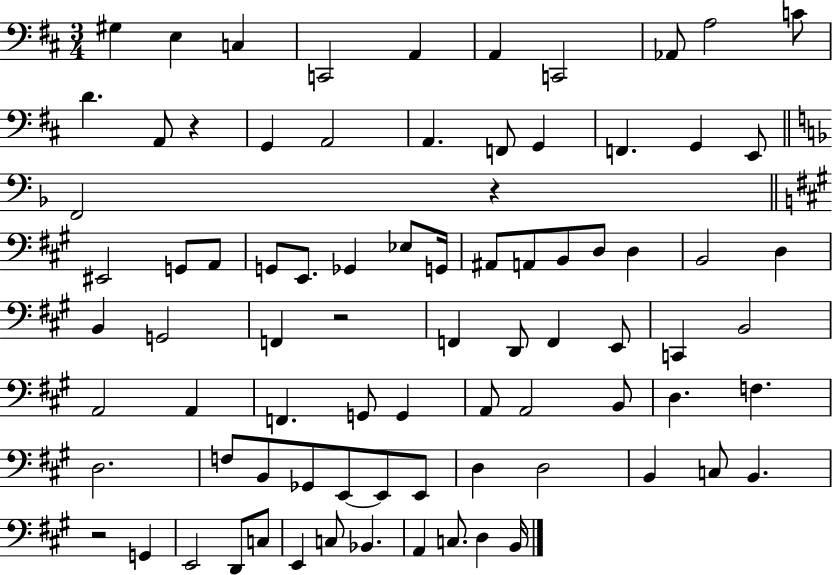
X:1
T:
M:3/4
L:1/8
K:D clef=bass
^G,2 E,2 =C,2 | =C,,4 A,,2 | A,,2 =C,,4 | _A,, =A,4 =C |
D3 A,, z2 | G,,2 A,,4 | A,,3 =F,, G,,2 | =F,,3 G,,2 E,, ||
K:F clef=bass
F,,4 z2 ||
K:A clef=bass
^E,,4 =G,, A,, | =G,, E,,3/2 _G,,2 _E, =G,,/2 | ^A,, =A,, B,, D, D,2 | B,,4 D,2 |
B,,2 =G,,4 | =F,,2 z4 | =F,,2 D,, =F,,2 E,, | =C,,2 B,,4 |
A,,4 A,,2 | =F,,3 =G,, =G,,2 | A,, A,,4 B,, | D,3 =F,3 |
D,6 | =F, B,, _G,, E,,- E,, E,, | D,2 D,4 | B,,2 =C, B,,3 |
z4 =G,,2 | E,,4 D,, =C, | E,,2 =C, _B,,3 | A,,2 =C,3/2 D,2 B,,/2 |]